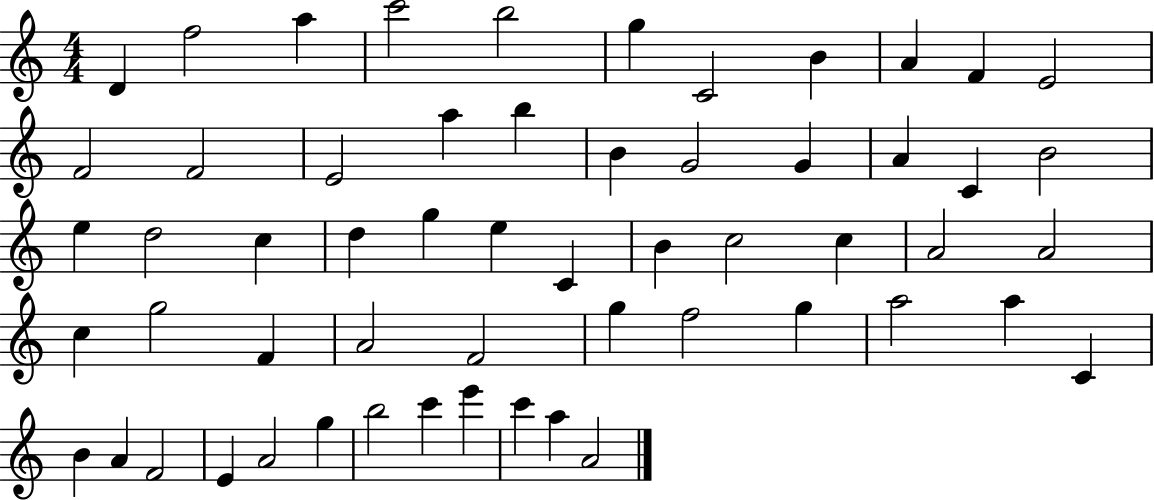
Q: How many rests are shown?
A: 0